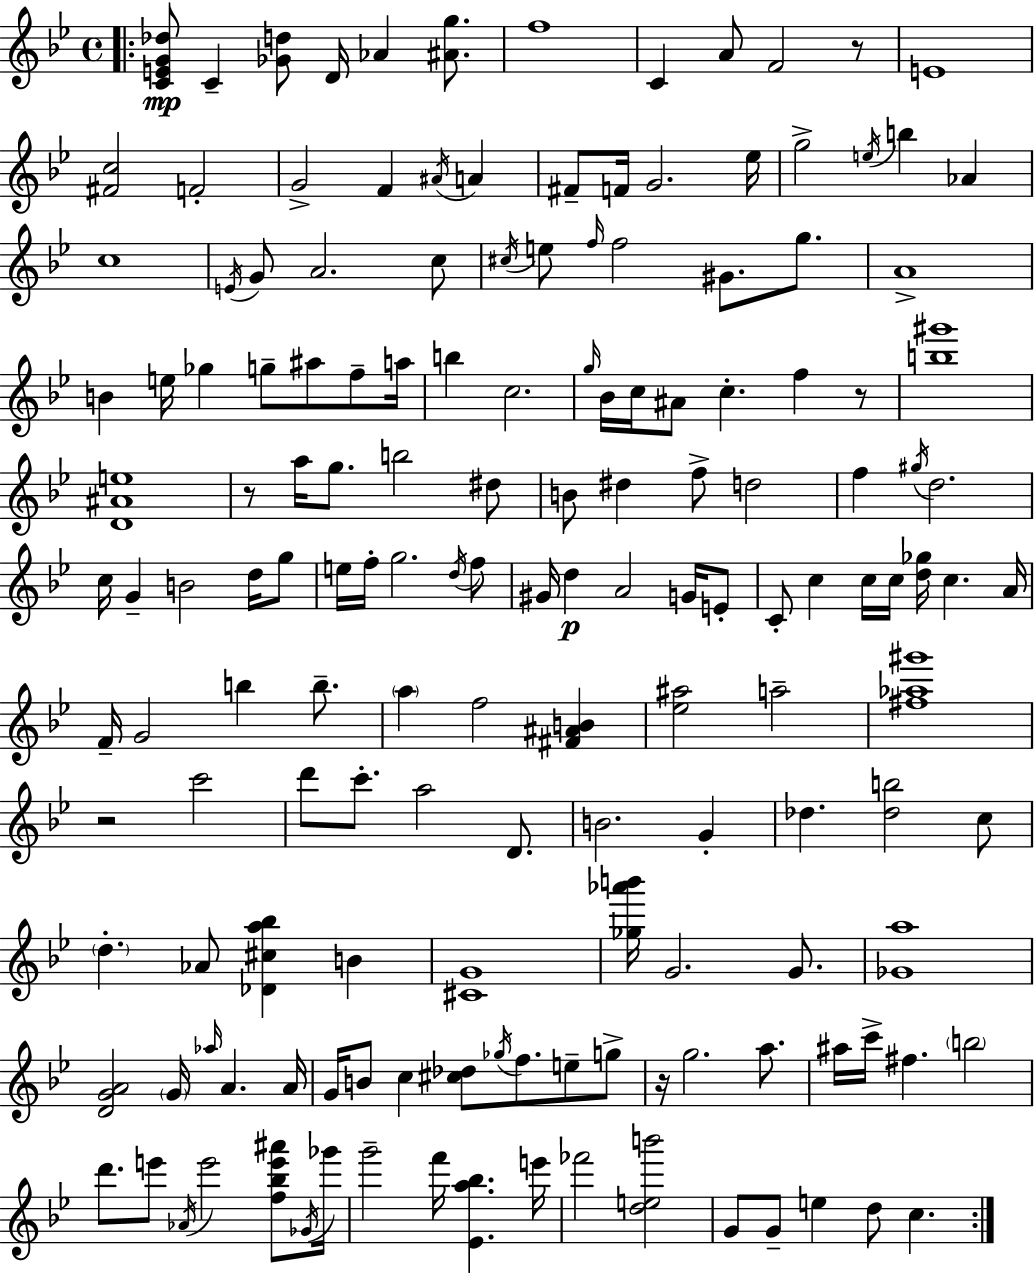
[C4,E4,G4,Db5]/e C4/q [Gb4,D5]/e D4/s Ab4/q [A#4,G5]/e. F5/w C4/q A4/e F4/h R/e E4/w [F#4,C5]/h F4/h G4/h F4/q {A#4/s} A4/q F#4/e F4/s G4/h. Eb5/s G5/h {E5/s} B5/q Ab4/q C5/w {E4/s} G4/e A4/h. C5/e {C#5/s} E5/e {F5/s} F5/h G#4/e. G5/e. A4/w B4/q E5/s Gb5/q G5/e A#5/e F5/e A5/s B5/q C5/h. {G5/s} Bb4/s C5/s A#4/e C5/q. F5/q R/e [B5,G#6]/w [D4,A#4,E5]/w R/e A5/s G5/e. B5/h D#5/e B4/e D#5/q F5/e D5/h F5/q {G#5/s} D5/h. C5/s G4/q B4/h D5/s G5/e E5/s F5/s G5/h. {D5/s} F5/e G#4/s D5/q A4/h G4/s E4/e C4/e C5/q C5/s C5/s [D5,Gb5]/s C5/q. A4/s F4/s G4/h B5/q B5/e. A5/q F5/h [F#4,A#4,B4]/q [Eb5,A#5]/h A5/h [F#5,Ab5,G#6]/w R/h C6/h D6/e C6/e. A5/h D4/e. B4/h. G4/q Db5/q. [Db5,B5]/h C5/e D5/q. Ab4/e [Db4,C#5,A5,Bb5]/q B4/q [C#4,G4]/w [Gb5,Ab6,B6]/s G4/h. G4/e. [Gb4,A5]/w [D4,G4,A4]/h G4/s {Ab5/s} A4/q. A4/s G4/s B4/e C5/q [C#5,Db5]/e {Gb5/s} F5/e. E5/e G5/e R/s G5/h. A5/e. A#5/s C6/s F#5/q. B5/h D6/e. E6/e {Ab4/s} E6/h [F5,Bb5,E6,A#6]/e {Gb4/s} Gb6/s G6/h F6/s [Eb4,A5,Bb5]/q. E6/s Fb6/h [D5,E5,B6]/h G4/e G4/e E5/q D5/e C5/q.